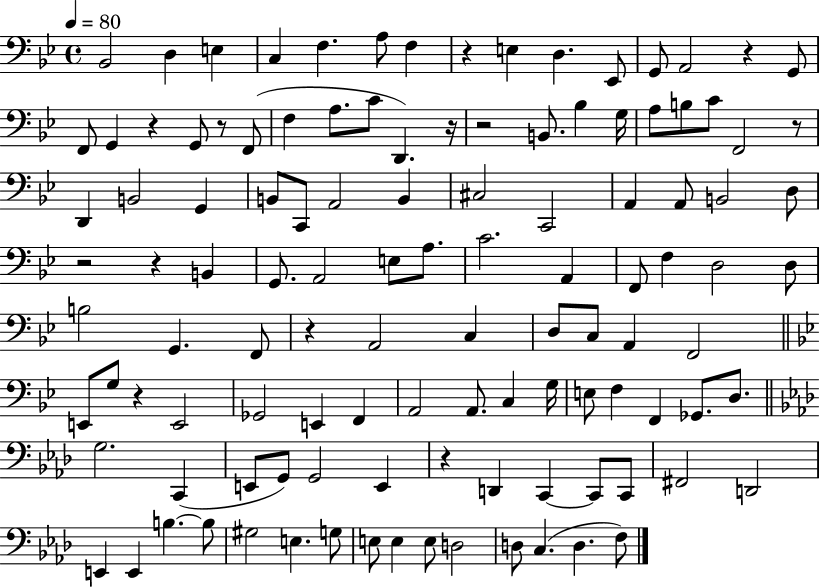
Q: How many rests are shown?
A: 12